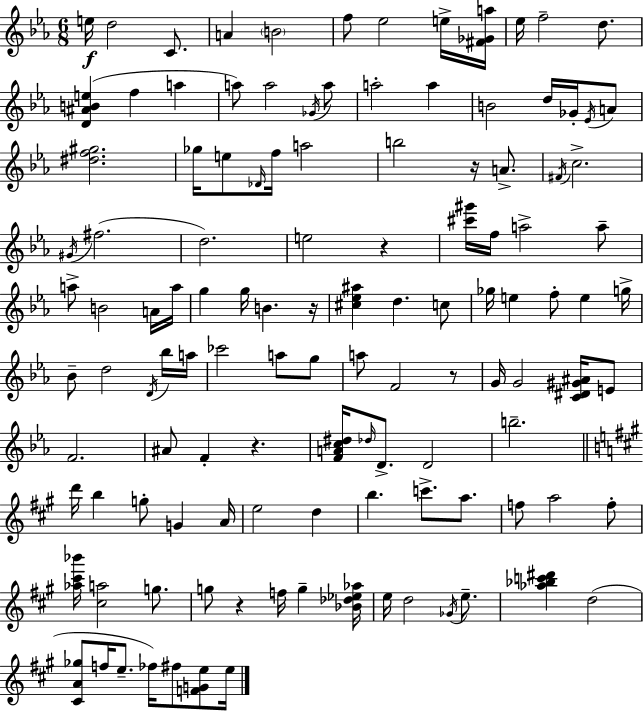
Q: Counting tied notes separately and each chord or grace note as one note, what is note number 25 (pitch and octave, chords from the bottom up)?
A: Eb4